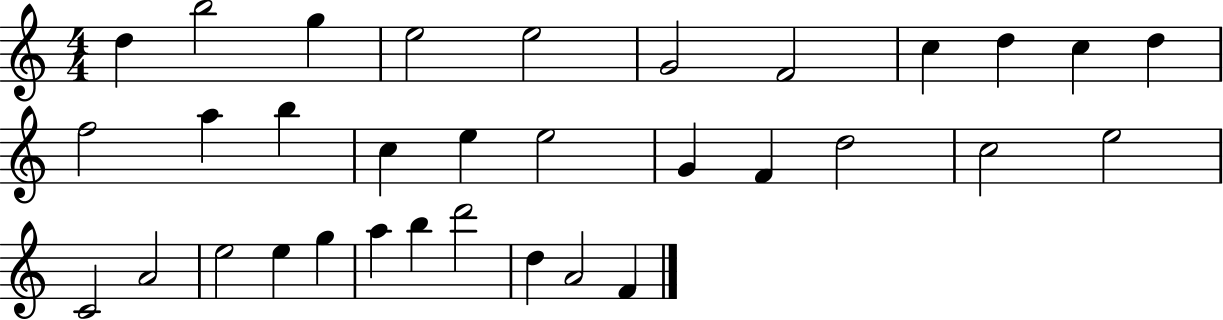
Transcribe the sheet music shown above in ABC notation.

X:1
T:
M:4/4
L:1/8
K:C
d2 b4 g2 | e4 e4 | G4 F4 | c2 d2 c2 d2 |
f4 a2 b2 | c2 e2 e4 | G2 F2 d4 | c4 e4 |
C4 A4 | e4 e2 g2 | a2 b2 d'4 | d2 A4 F2 |]